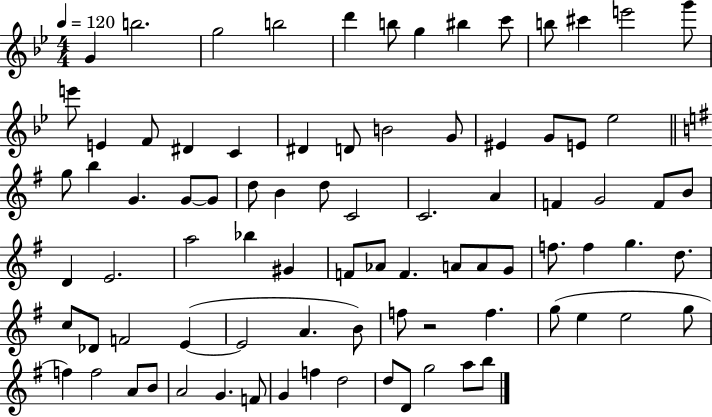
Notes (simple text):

G4/q B5/h. G5/h B5/h D6/q B5/e G5/q B#5/q C6/e B5/e C#6/q E6/h G6/e E6/e E4/q F4/e D#4/q C4/q D#4/q D4/e B4/h G4/e E#4/q G4/e E4/e Eb5/h G5/e B5/q G4/q. G4/e G4/e D5/e B4/q D5/e C4/h C4/h. A4/q F4/q G4/h F4/e B4/e D4/q E4/h. A5/h Bb5/q G#4/q F4/e Ab4/e F4/q. A4/e A4/e G4/e F5/e. F5/q G5/q. D5/e. C5/e Db4/e F4/h E4/q E4/h A4/q. B4/e F5/e R/h F5/q. G5/e E5/q E5/h G5/e F5/q F5/h A4/e B4/e A4/h G4/q. F4/e G4/q F5/q D5/h D5/e D4/e G5/h A5/e B5/e